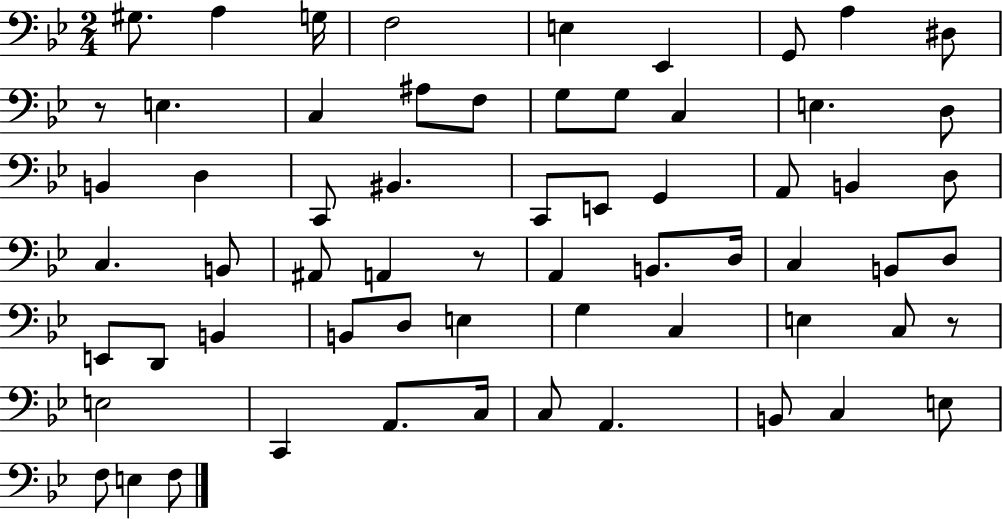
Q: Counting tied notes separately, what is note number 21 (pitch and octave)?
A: C2